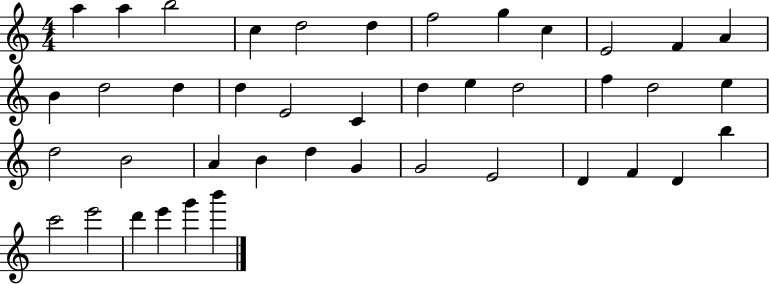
{
  \clef treble
  \numericTimeSignature
  \time 4/4
  \key c \major
  a''4 a''4 b''2 | c''4 d''2 d''4 | f''2 g''4 c''4 | e'2 f'4 a'4 | \break b'4 d''2 d''4 | d''4 e'2 c'4 | d''4 e''4 d''2 | f''4 d''2 e''4 | \break d''2 b'2 | a'4 b'4 d''4 g'4 | g'2 e'2 | d'4 f'4 d'4 b''4 | \break c'''2 e'''2 | d'''4 e'''4 g'''4 b'''4 | \bar "|."
}